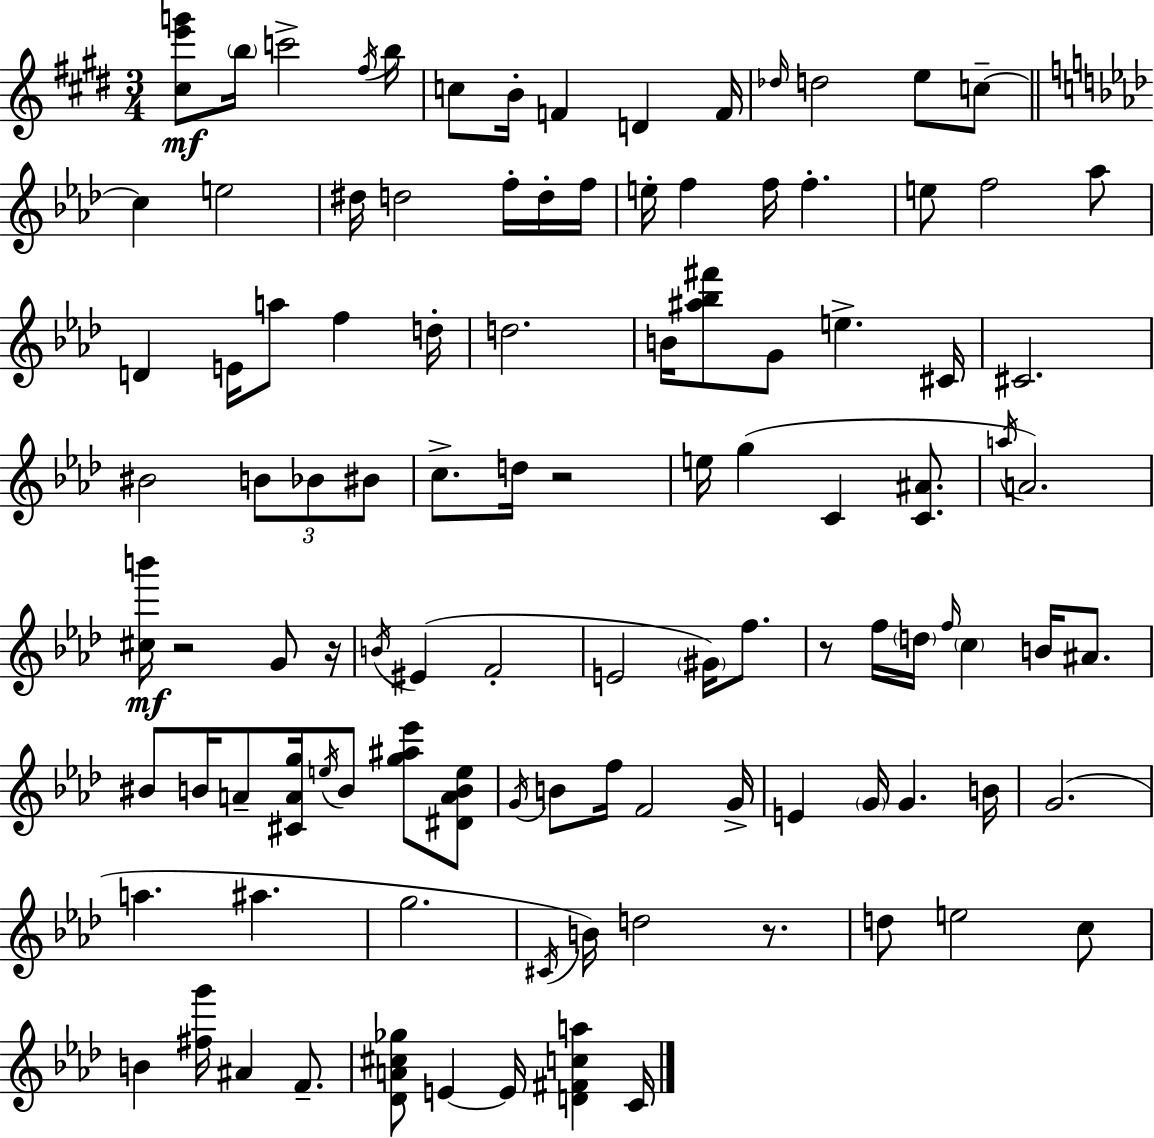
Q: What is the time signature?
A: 3/4